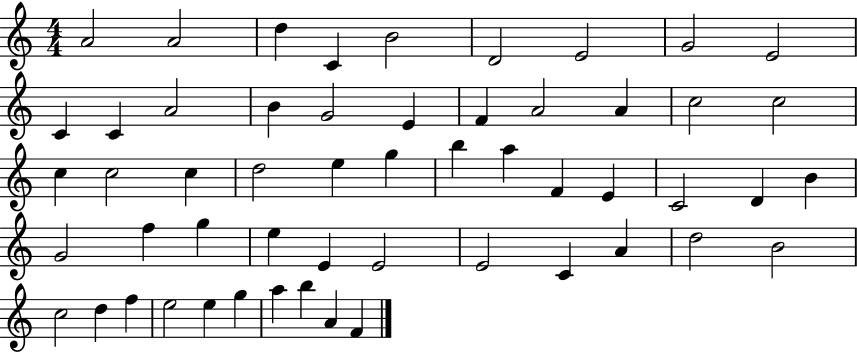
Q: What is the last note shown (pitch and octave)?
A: F4